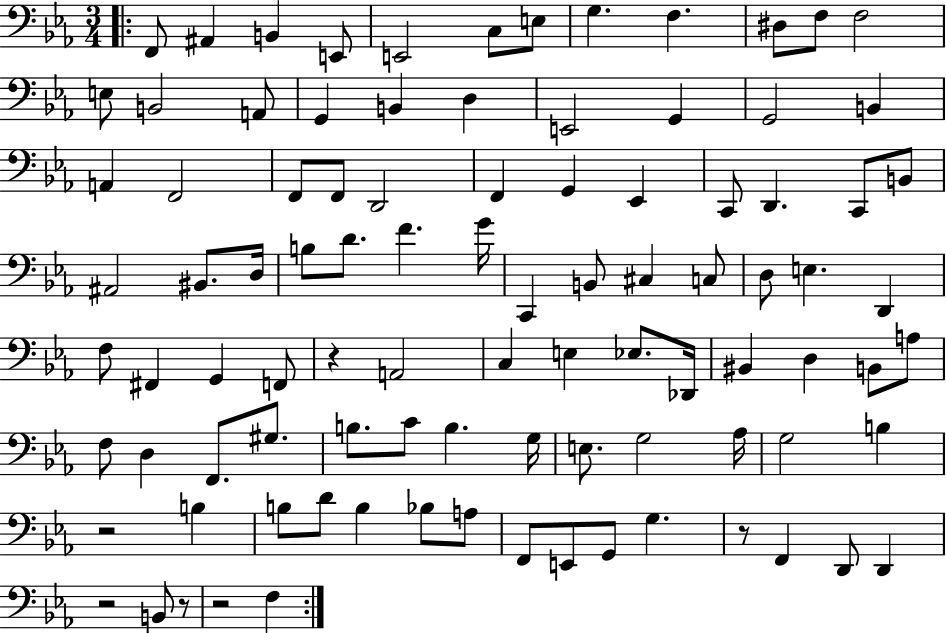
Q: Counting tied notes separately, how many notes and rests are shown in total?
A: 95